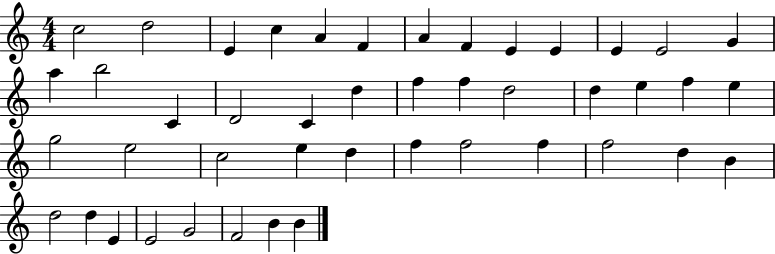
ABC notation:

X:1
T:
M:4/4
L:1/8
K:C
c4 d4 | E2 c2 A2 F2 | A2 F2 E2 E2 | E2 E4 G2 |
a2 b4 C2 | D4 C2 d2 | f2 f2 d4 | d2 e2 f2 e2 |
g4 e4 | c4 e2 d2 | f2 f4 f2 | f4 d2 B2 |
d4 d2 E2 | E4 G4 | F4 B2 B2 |]